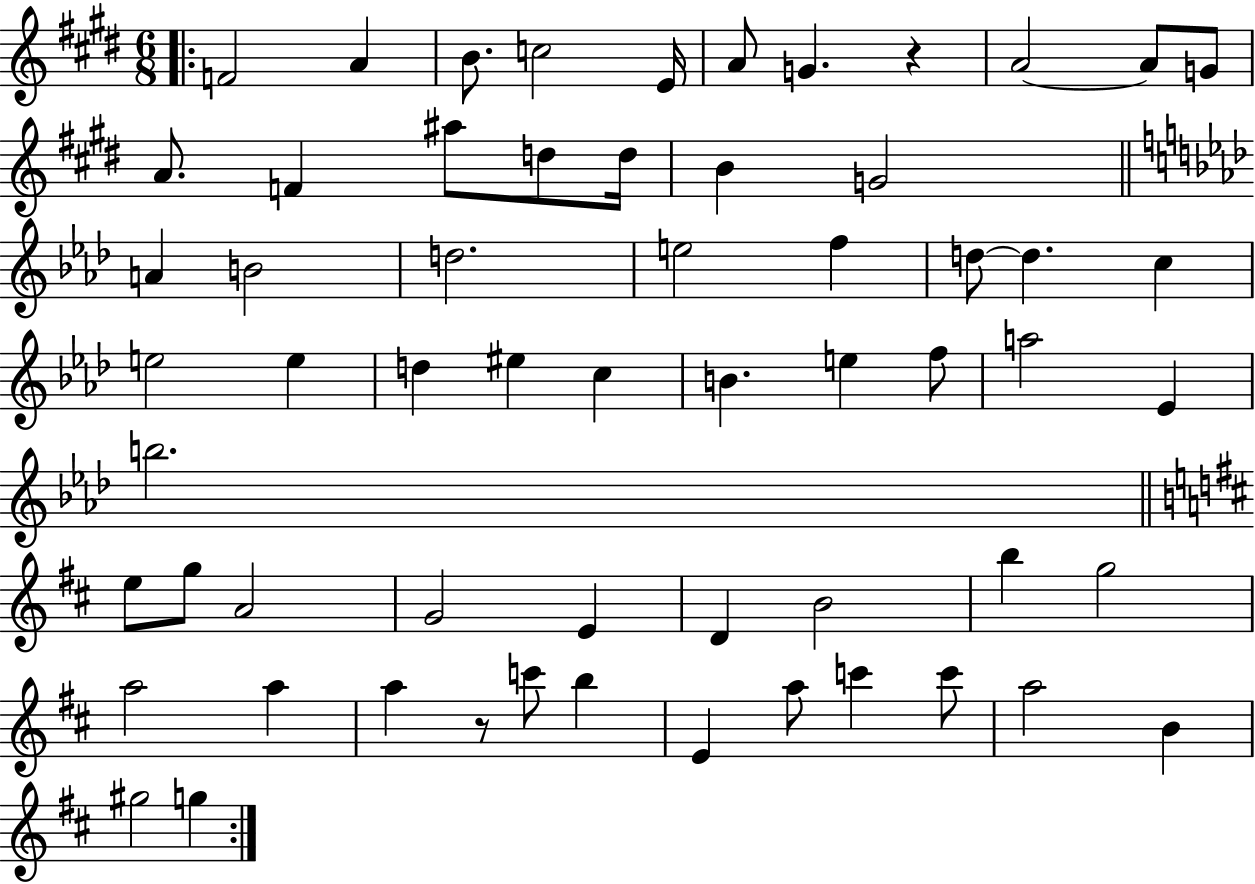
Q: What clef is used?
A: treble